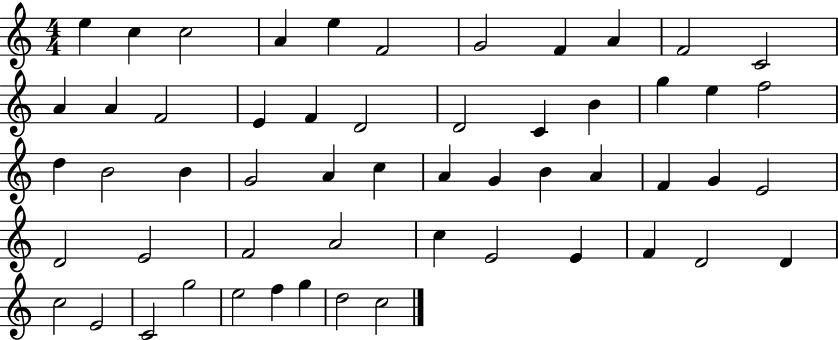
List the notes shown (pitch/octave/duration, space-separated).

E5/q C5/q C5/h A4/q E5/q F4/h G4/h F4/q A4/q F4/h C4/h A4/q A4/q F4/h E4/q F4/q D4/h D4/h C4/q B4/q G5/q E5/q F5/h D5/q B4/h B4/q G4/h A4/q C5/q A4/q G4/q B4/q A4/q F4/q G4/q E4/h D4/h E4/h F4/h A4/h C5/q E4/h E4/q F4/q D4/h D4/q C5/h E4/h C4/h G5/h E5/h F5/q G5/q D5/h C5/h